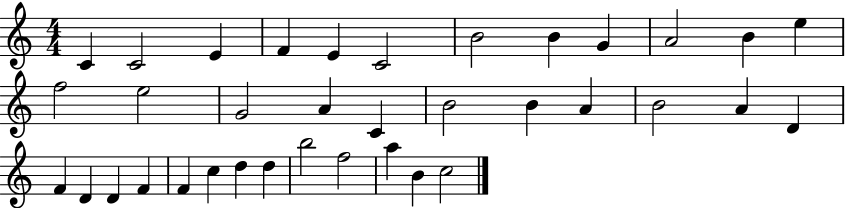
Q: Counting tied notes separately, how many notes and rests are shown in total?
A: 36